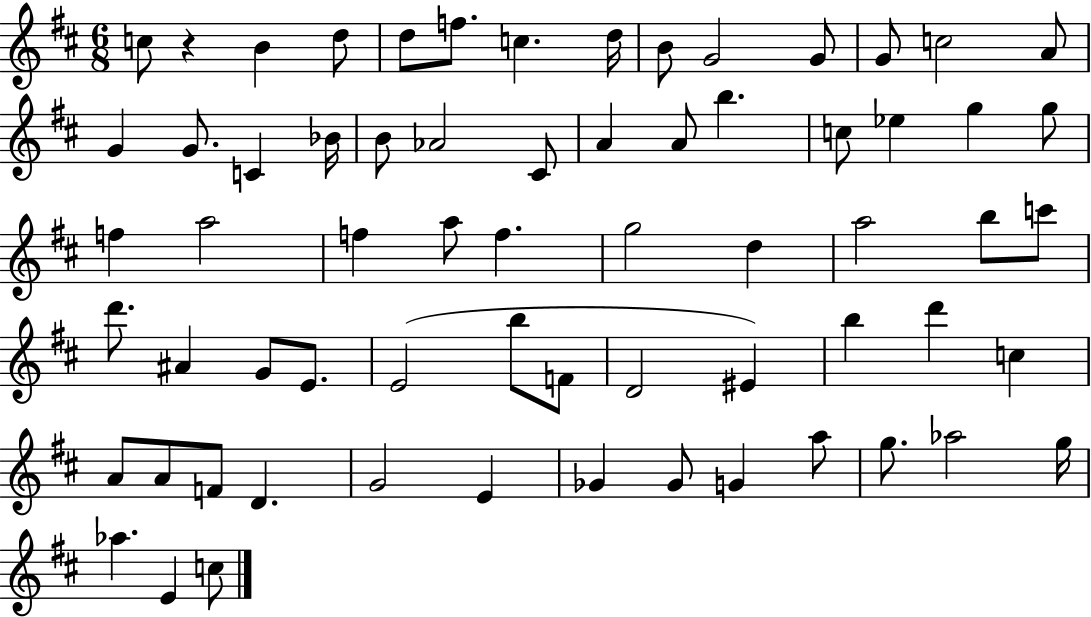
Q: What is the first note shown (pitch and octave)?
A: C5